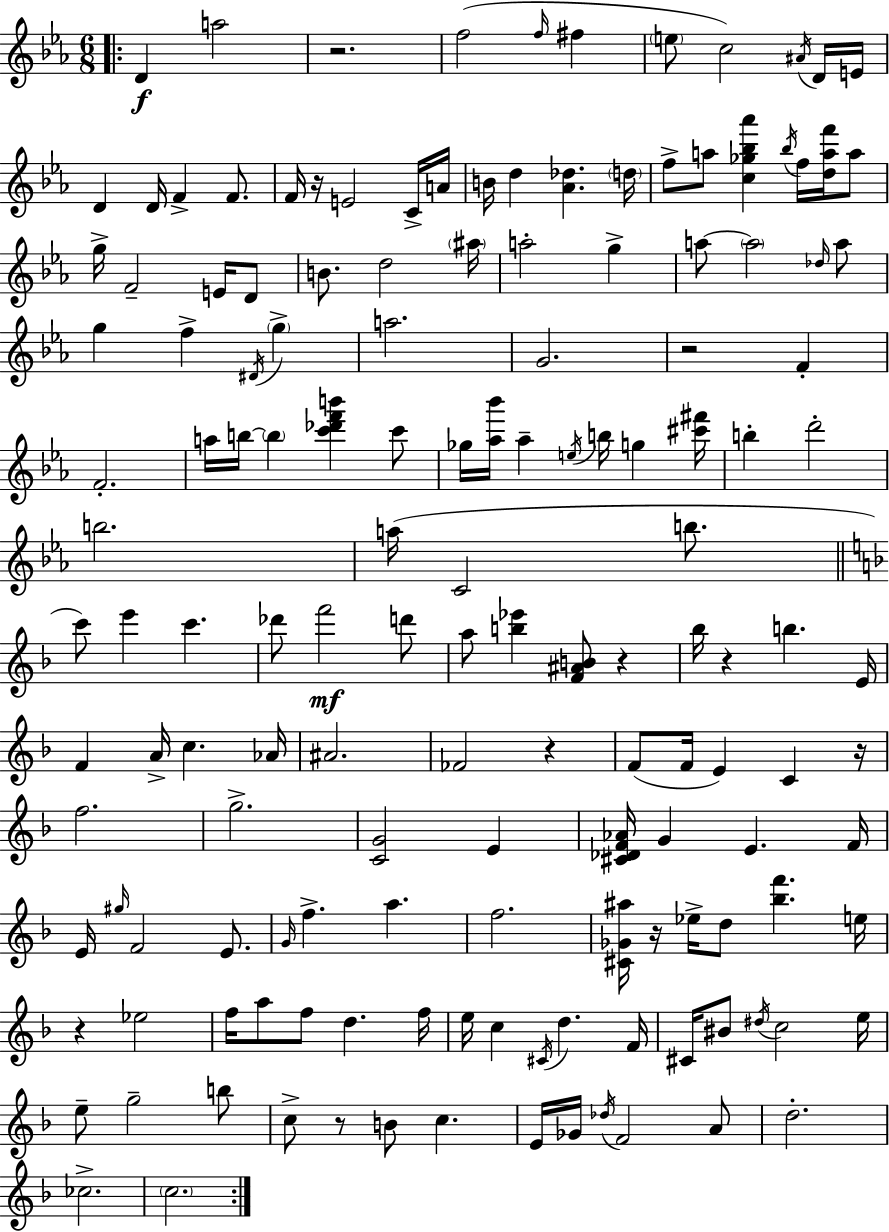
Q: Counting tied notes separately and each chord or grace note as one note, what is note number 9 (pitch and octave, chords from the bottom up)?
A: D4